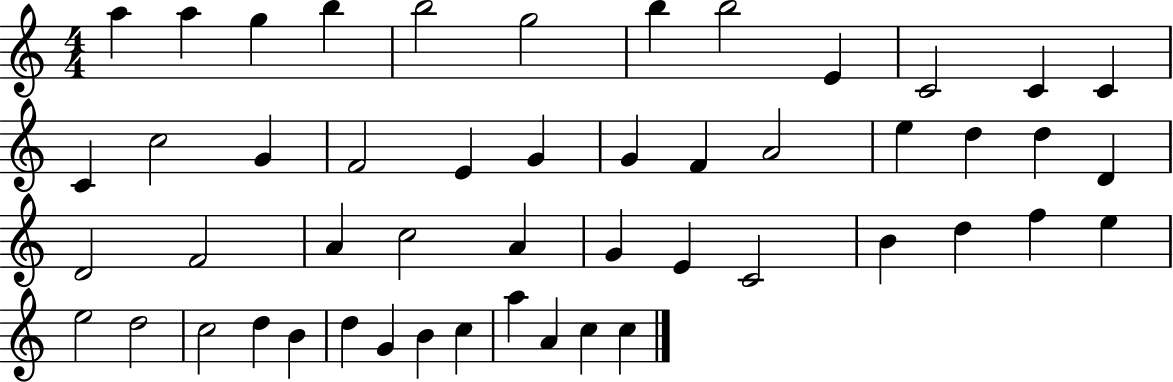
{
  \clef treble
  \numericTimeSignature
  \time 4/4
  \key c \major
  a''4 a''4 g''4 b''4 | b''2 g''2 | b''4 b''2 e'4 | c'2 c'4 c'4 | \break c'4 c''2 g'4 | f'2 e'4 g'4 | g'4 f'4 a'2 | e''4 d''4 d''4 d'4 | \break d'2 f'2 | a'4 c''2 a'4 | g'4 e'4 c'2 | b'4 d''4 f''4 e''4 | \break e''2 d''2 | c''2 d''4 b'4 | d''4 g'4 b'4 c''4 | a''4 a'4 c''4 c''4 | \break \bar "|."
}